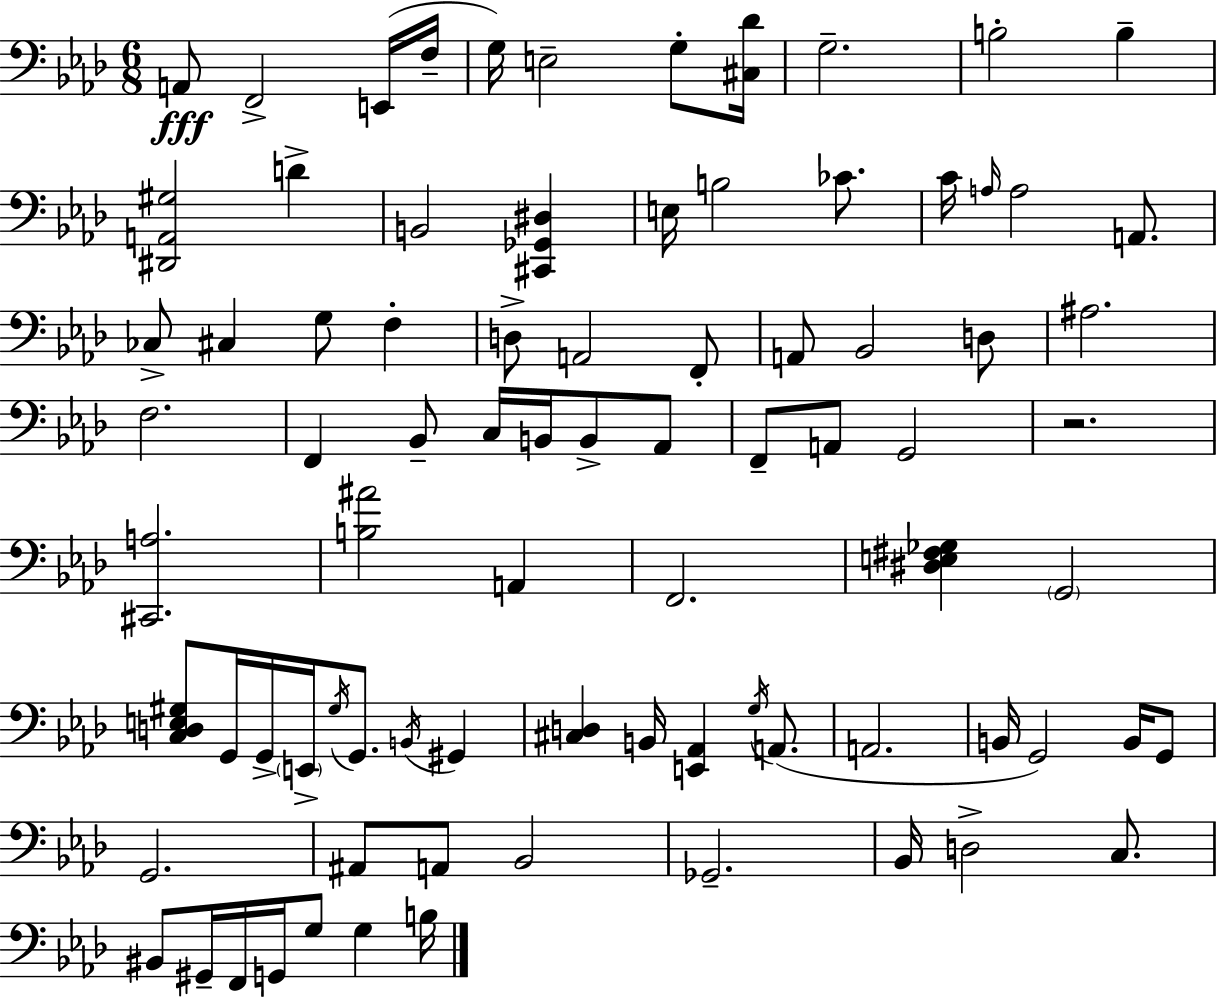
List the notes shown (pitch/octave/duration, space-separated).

A2/e F2/h E2/s F3/s G3/s E3/h G3/e [C#3,Db4]/s G3/h. B3/h B3/q [D#2,A2,G#3]/h D4/q B2/h [C#2,Gb2,D#3]/q E3/s B3/h Cb4/e. C4/s {A3/s} A3/h A2/e. Cb3/e C#3/q G3/e F3/q D3/e A2/h F2/e A2/e Bb2/h D3/e A#3/h. F3/h. F2/q Bb2/e C3/s B2/s B2/e Ab2/e F2/e A2/e G2/h R/h. [C#2,A3]/h. [B3,A#4]/h A2/q F2/h. [D#3,E3,F#3,Gb3]/q G2/h [C3,D3,E3,G#3]/e G2/s G2/s E2/s {G#3/s} G2/e. {B2/s} G#2/q [C#3,D3]/q B2/s [E2,Ab2]/q {G3/s} A2/e. A2/h. B2/s G2/h B2/s G2/e G2/h. A#2/e A2/e Bb2/h Gb2/h. Bb2/s D3/h C3/e. B#2/e G#2/s F2/s G2/s G3/e G3/q B3/s